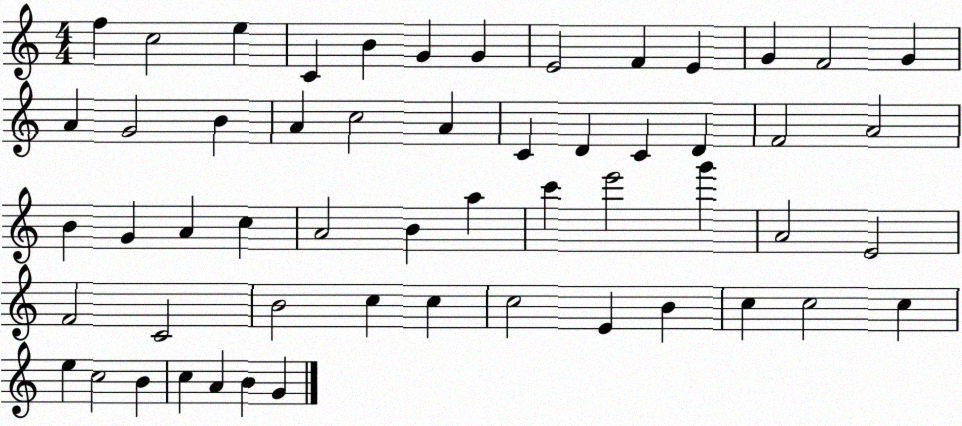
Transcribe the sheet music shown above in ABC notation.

X:1
T:
M:4/4
L:1/8
K:C
f2 c4 e2 | C2 B2 G2 G2 | E4 F2 E2 | G2 F4 G2 |
A2 G4 B2 | A2 c4 A2 | C2 D2 C2 D2 | F4 A4 |
B2 G2 A2 c2 | A4 B2 a2 | c'2 e'4 g'2 | A4 E4 |
F4 C4 | B4 c2 c2 | c4 E2 B2 | c2 c4 c2 |
e2 c4 B2 | c2 A2 B2 G2 |]